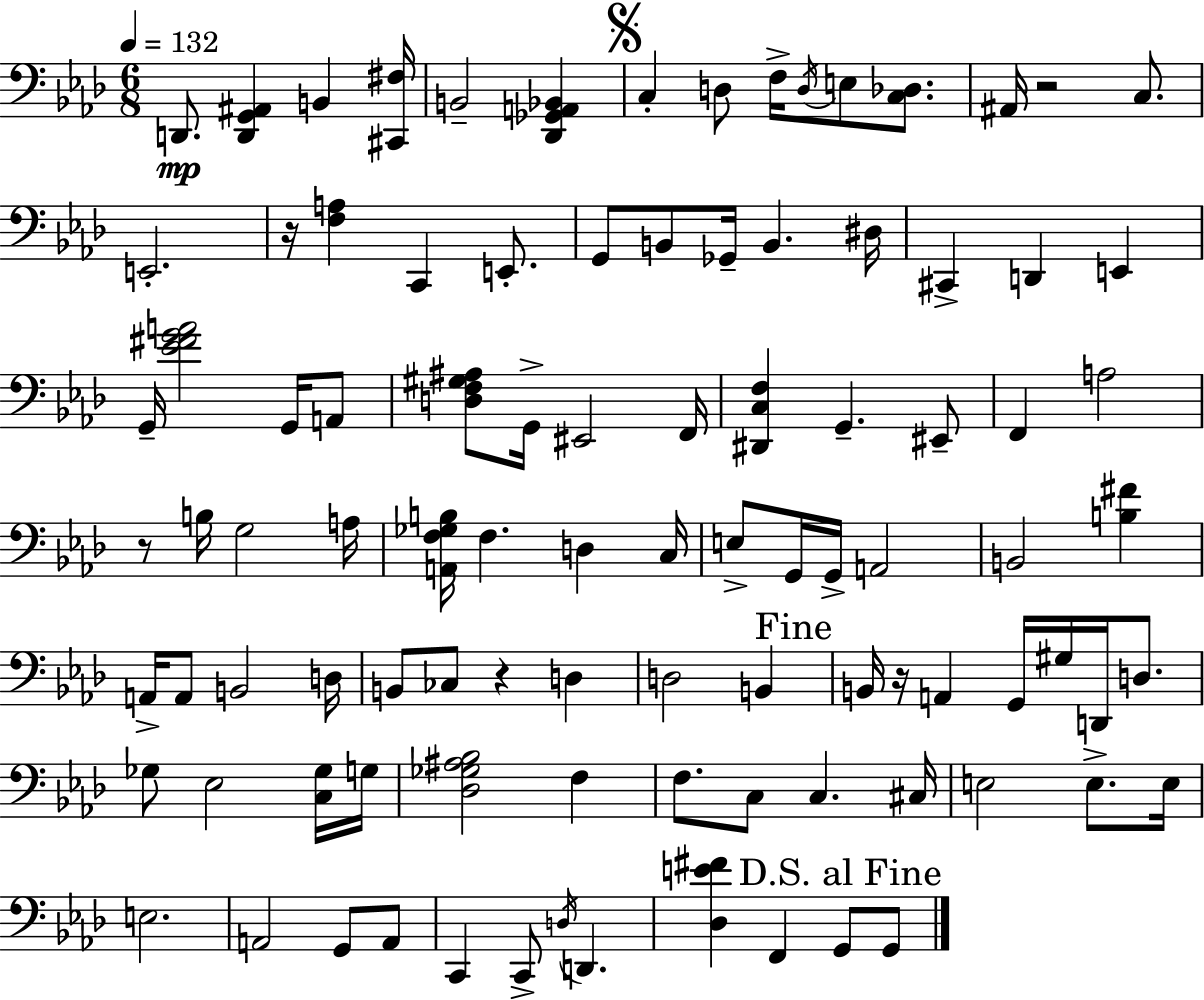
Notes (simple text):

D2/e. [D2,G2,A#2]/q B2/q [C#2,F#3]/s B2/h [Db2,Gb2,A2,Bb2]/q C3/q D3/e F3/s {D3/s} E3/e [C3,Db3]/e. A#2/s R/h C3/e. E2/h. R/s [F3,A3]/q C2/q E2/e. G2/e B2/e Gb2/s B2/q. D#3/s C#2/q D2/q E2/q G2/s [Eb4,F#4,G4,A4]/h G2/s A2/e [D3,F3,G#3,A#3]/e G2/s E#2/h F2/s [D#2,C3,F3]/q G2/q. E#2/e F2/q A3/h R/e B3/s G3/h A3/s [A2,F3,Gb3,B3]/s F3/q. D3/q C3/s E3/e G2/s G2/s A2/h B2/h [B3,F#4]/q A2/s A2/e B2/h D3/s B2/e Cb3/e R/q D3/q D3/h B2/q B2/s R/s A2/q G2/s G#3/s D2/s D3/e. Gb3/e Eb3/h [C3,Gb3]/s G3/s [Db3,Gb3,A#3,Bb3]/h F3/q F3/e. C3/e C3/q. C#3/s E3/h E3/e. E3/s E3/h. A2/h G2/e A2/e C2/q C2/e {D3/s} D2/q. [Db3,E4,F#4]/q F2/q G2/e G2/e